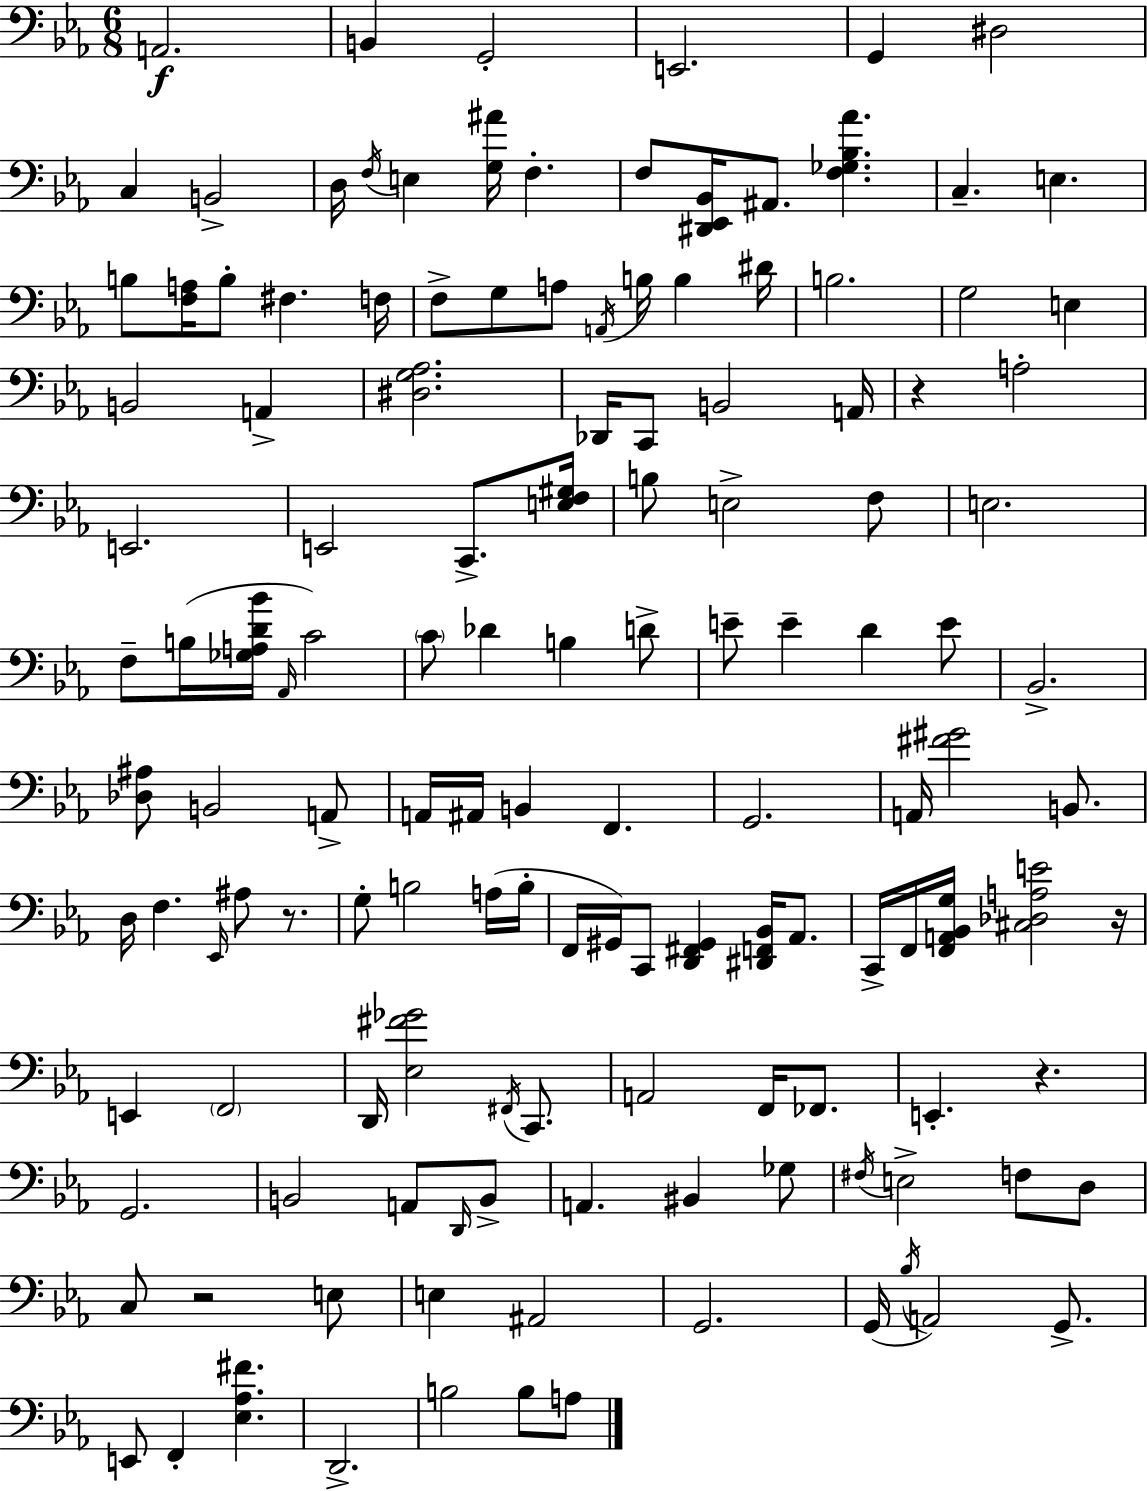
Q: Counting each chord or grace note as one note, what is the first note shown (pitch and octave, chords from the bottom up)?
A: A2